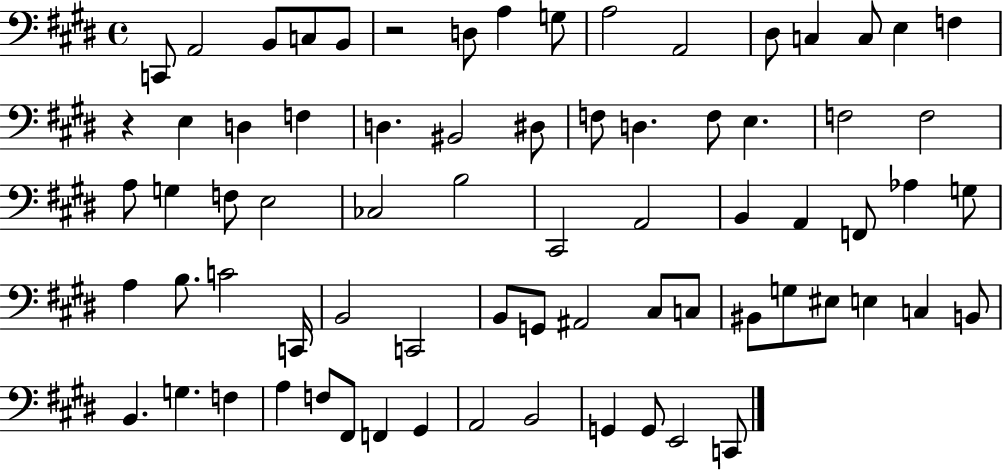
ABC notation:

X:1
T:
M:C
L:1/8
K:E clef=bass
=C,, A,,4 B,, =C, B,, | z4 =D, A,2 =G, | A,4 A,,4 | D, =C,2 =C, E,2 =F,2 |
z2 E,2 =D,2 =F,2 | =D,3 ^B,,4 ^D, | =F, =D,3 =F, E,3 | =F,4 =F,4 |
A, =G,2 =F, E,4 | _C,4 B,4 | C,,4 A,,4 | B,,2 A,,2 =F,, _A,2 =G, |
A,2 B,3/2 =C4 =C,,/2 | B,,4 =C,,4 | B,, =G,, ^A,,4 C, =C, | ^B,, =G, ^E, =E,2 =C,2 =B,, |
B,,3 =G,3 =F,2 | A,2 =F, ^F,, =F,,2 G,,2 | A,,4 B,,4 | =G,,2 =G,, E,,4 =C,, |]